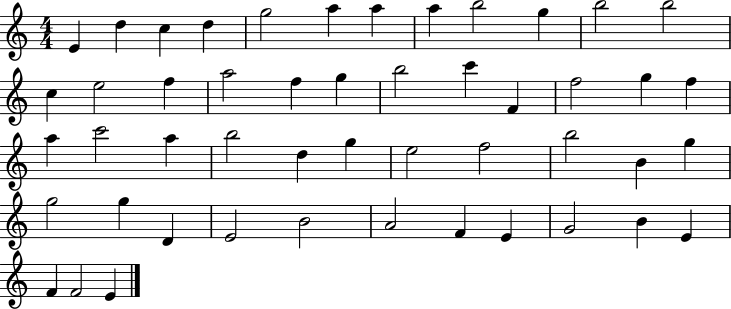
X:1
T:
M:4/4
L:1/8
K:C
E2 d2 c2 d2 | g4 a2 a2 | a2 b4 g2 | b4 b4 |
c2 e4 f2 | a4 f2 g2 | b4 c'2 F2 | f4 g2 f2 |
a2 c'4 a2 | b4 d2 g2 | e4 f4 | b4 B2 g2 |
g4 g2 D2 | E4 B4 | A4 F2 E2 | G4 B2 E2 |
F2 F4 E2 |]